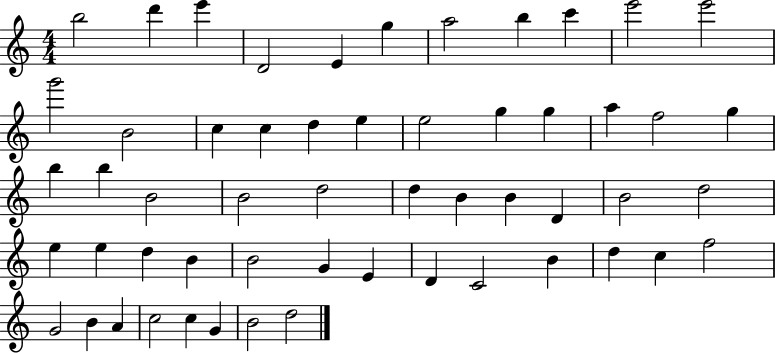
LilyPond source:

{
  \clef treble
  \numericTimeSignature
  \time 4/4
  \key c \major
  b''2 d'''4 e'''4 | d'2 e'4 g''4 | a''2 b''4 c'''4 | e'''2 e'''2 | \break g'''2 b'2 | c''4 c''4 d''4 e''4 | e''2 g''4 g''4 | a''4 f''2 g''4 | \break b''4 b''4 b'2 | b'2 d''2 | d''4 b'4 b'4 d'4 | b'2 d''2 | \break e''4 e''4 d''4 b'4 | b'2 g'4 e'4 | d'4 c'2 b'4 | d''4 c''4 f''2 | \break g'2 b'4 a'4 | c''2 c''4 g'4 | b'2 d''2 | \bar "|."
}